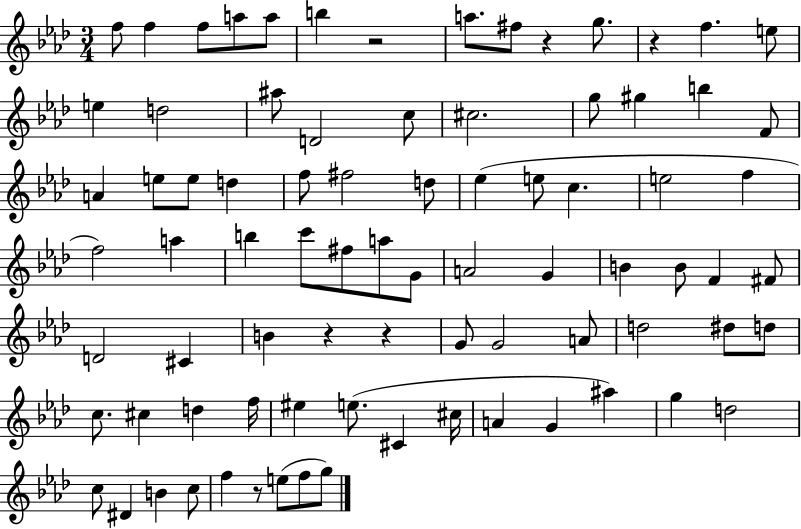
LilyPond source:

{
  \clef treble
  \numericTimeSignature
  \time 3/4
  \key aes \major
  f''8 f''4 f''8 a''8 a''8 | b''4 r2 | a''8. fis''8 r4 g''8. | r4 f''4. e''8 | \break e''4 d''2 | ais''8 d'2 c''8 | cis''2. | g''8 gis''4 b''4 f'8 | \break a'4 e''8 e''8 d''4 | f''8 fis''2 d''8 | ees''4( e''8 c''4. | e''2 f''4 | \break f''2) a''4 | b''4 c'''8 fis''8 a''8 g'8 | a'2 g'4 | b'4 b'8 f'4 fis'8 | \break d'2 cis'4 | b'4 r4 r4 | g'8 g'2 a'8 | d''2 dis''8 d''8 | \break c''8. cis''4 d''4 f''16 | eis''4 e''8.( cis'4 cis''16 | a'4 g'4 ais''4) | g''4 d''2 | \break c''8 dis'4 b'4 c''8 | f''4 r8 e''8( f''8 g''8) | \bar "|."
}